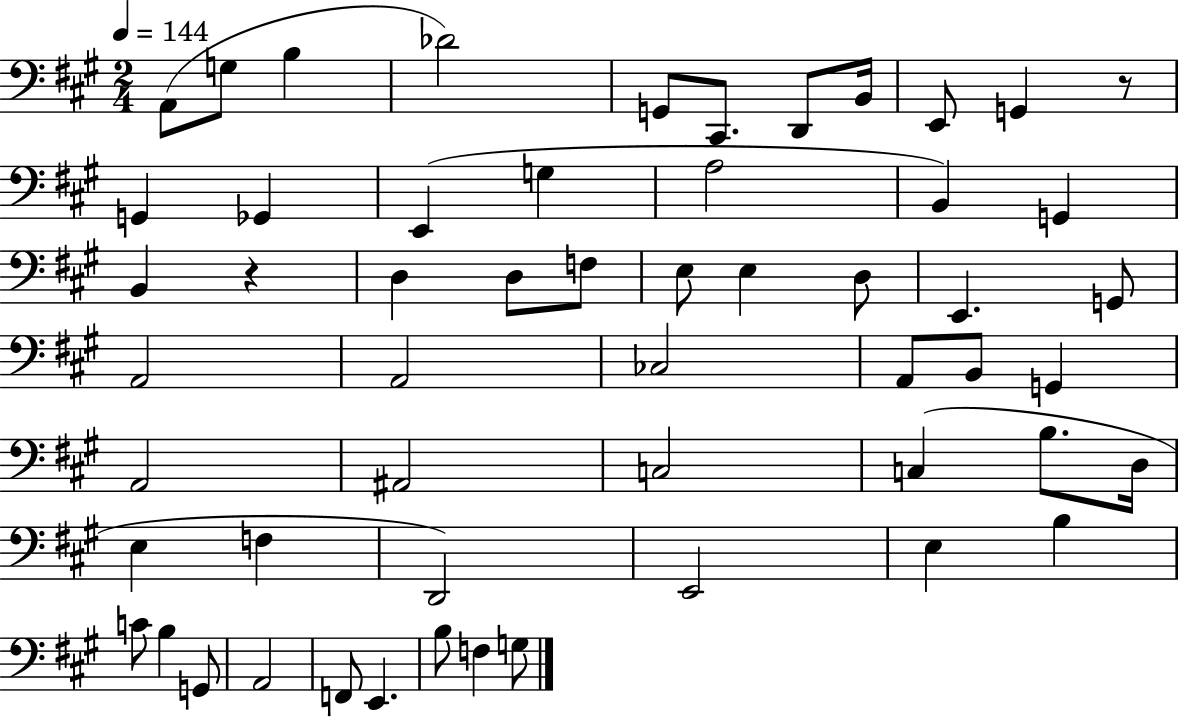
{
  \clef bass
  \numericTimeSignature
  \time 2/4
  \key a \major
  \tempo 4 = 144
  a,8( g8 b4 | des'2) | g,8 cis,8. d,8 b,16 | e,8 g,4 r8 | \break g,4 ges,4 | e,4( g4 | a2 | b,4) g,4 | \break b,4 r4 | d4 d8 f8 | e8 e4 d8 | e,4. g,8 | \break a,2 | a,2 | ces2 | a,8 b,8 g,4 | \break a,2 | ais,2 | c2 | c4( b8. d16 | \break e4 f4 | d,2) | e,2 | e4 b4 | \break c'8 b4 g,8 | a,2 | f,8 e,4. | b8 f4 g8 | \break \bar "|."
}